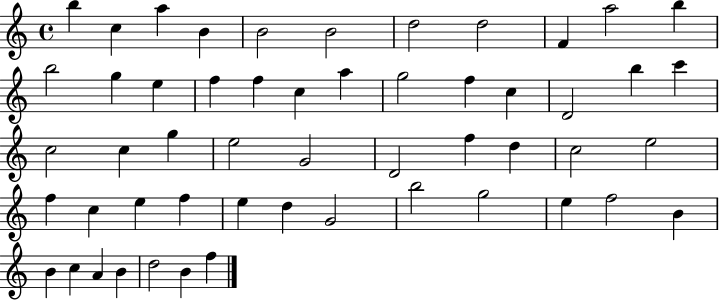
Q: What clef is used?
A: treble